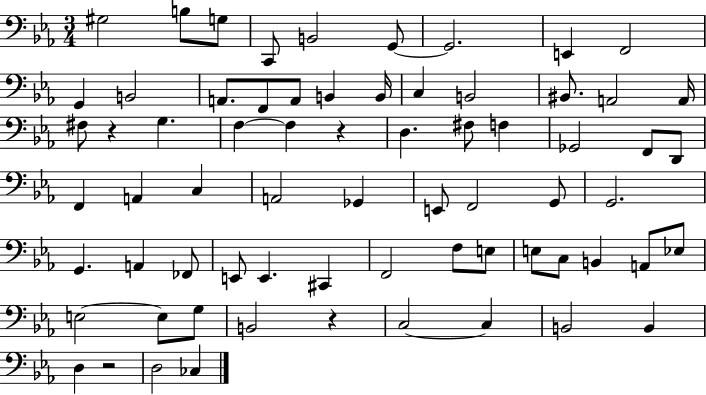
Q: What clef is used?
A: bass